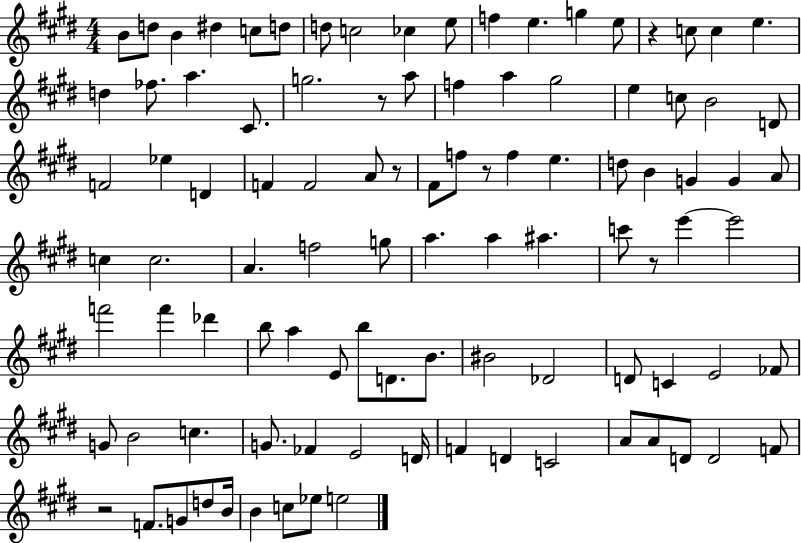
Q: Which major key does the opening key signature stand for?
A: E major